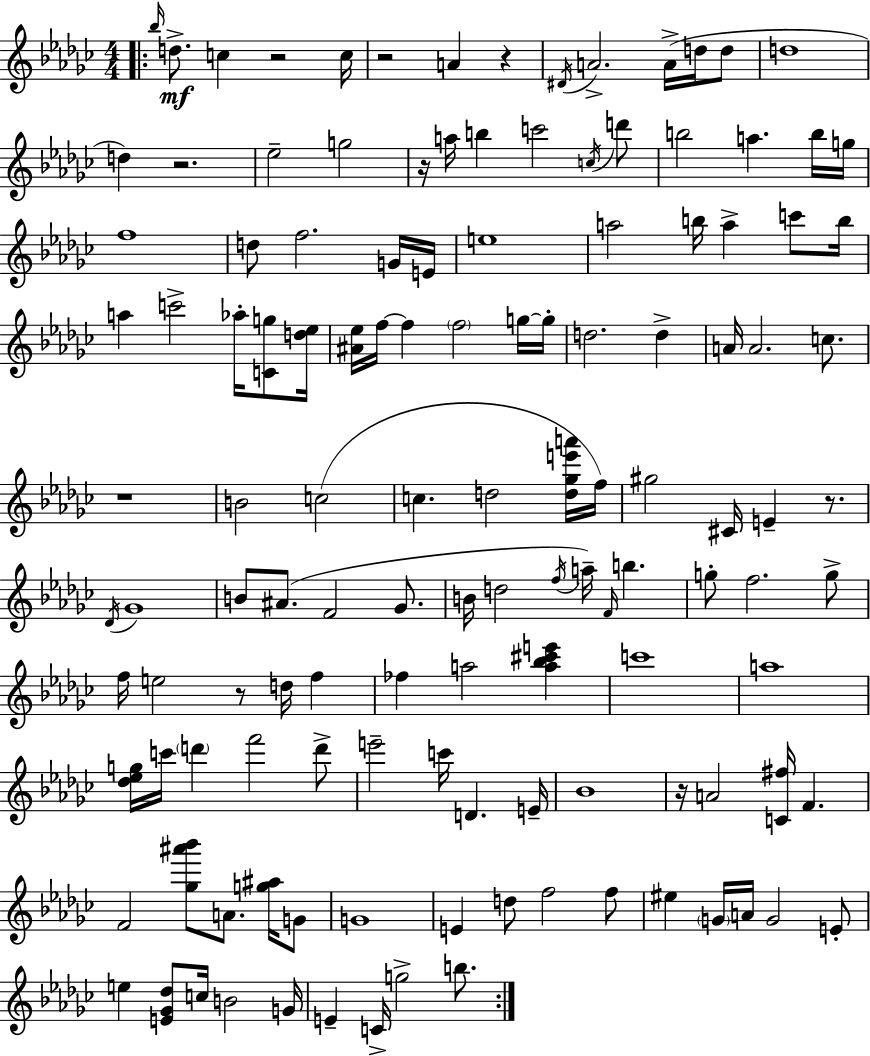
{
  \clef treble
  \numericTimeSignature
  \time 4/4
  \key ees \minor
  \repeat volta 2 { \bar ".|:" \grace { bes''16 }\mf d''8.-> c''4 r2 c''16 | r2 a'4 r4 | \acciaccatura { dis'16 } a'2.-> a'16->( d''16 d''8 | d''1 | \break d''4) r2. | ees''2-- g''2 | r16 a''16 b''4 c'''2 \acciaccatura { c''16 } d'''8 | b''2 a''4. b''16 g''16 | \break f''1 | d''8 f''2. g'16 e'16 | e''1 | a''2 b''16 a''4-> c'''8 b''16 | \break a''4 c'''2-> aes''16-. <c' g''>8 <d'' ees''>16 | <ais' ees''>16 f''16~ f''4 \parenthesize f''2 g''16~ g''16-. | d''2. d''4-> | a'16 a'2. c''8. | \break r1 | b'2 c''2( | c''4. d''2 <d'' ges'' e''' a'''>16 f''16) | gis''2 cis'16 e'4-- r8. | \break \acciaccatura { des'16 } ges'1 | b'8 ais'8.( f'2 ges'8. | b'16 d''2 \acciaccatura { f''16 }) a''16-- \grace { f'16 } b''4. | g''8-. f''2. g''8-> | \break f''16 e''2 r8 d''16 f''4 | fes''4 a''2 <a'' bes'' cis''' e'''>4 | c'''1 | a''1 | \break <des'' ees'' g''>16 c'''16 \parenthesize d'''4 f'''2 d'''8-> | e'''2-- c'''16 d'4. e'16-- | bes'1 | r16 a'2 <c' fis''>16 f'4. | \break f'2 <ges'' ais''' bes'''>8 a'8. <g'' ais''>16 g'8 | g'1 | e'4 d''8 f''2 f''8 | eis''4 \parenthesize g'16 a'16 g'2 e'8-. | \break e''4 <e' ges' des''>8 c''16 b'2 g'16 | e'4-- c'16-> g''2-> b''8. | }
}